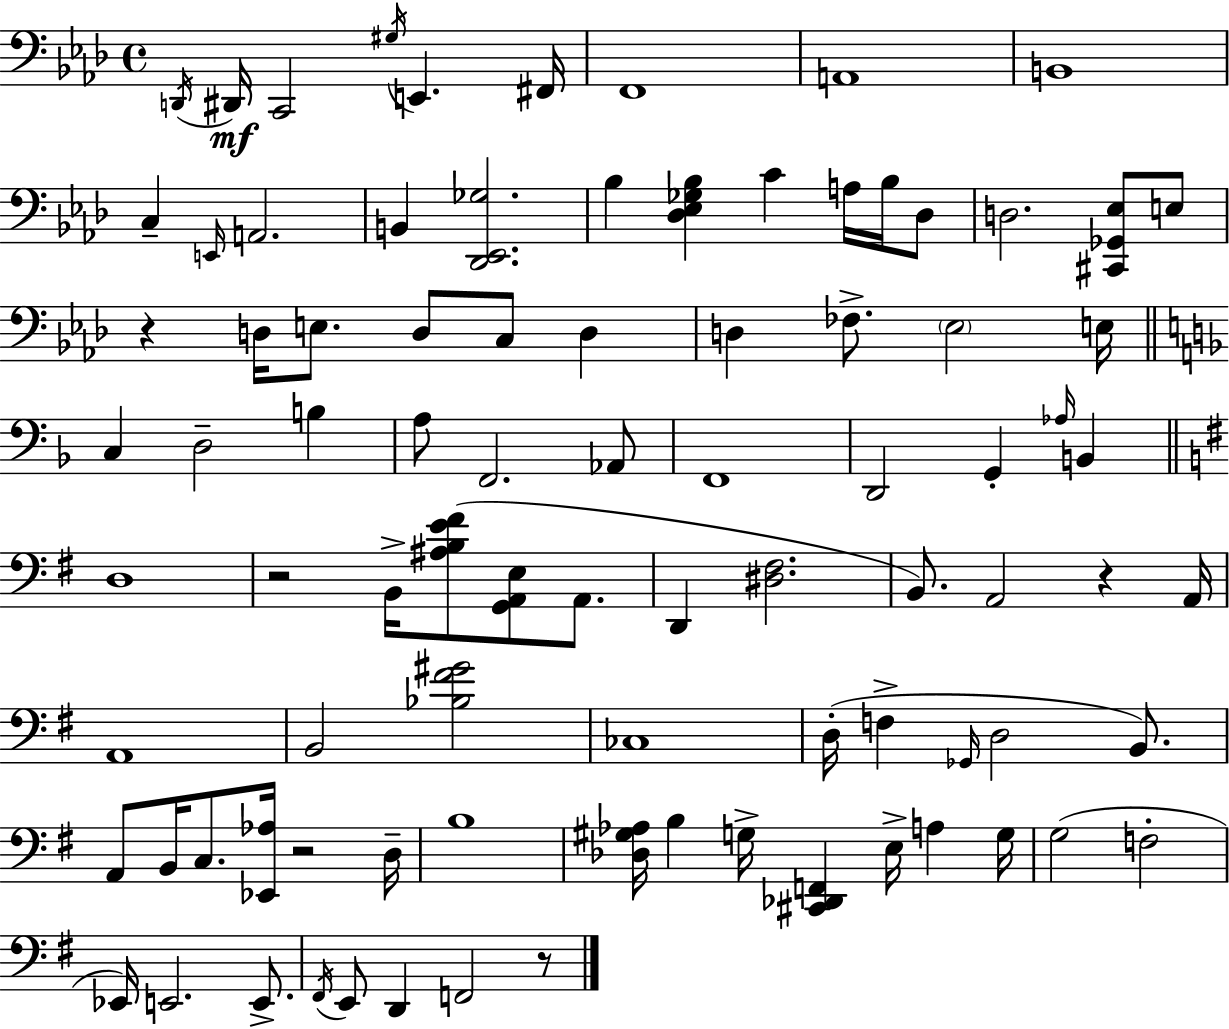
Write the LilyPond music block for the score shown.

{
  \clef bass
  \time 4/4
  \defaultTimeSignature
  \key f \minor
  \acciaccatura { d,16 }\mf dis,16 c,2 \acciaccatura { gis16 } e,4. fis,16 | f,1 | a,1 | b,1 | \break c4-- \grace { e,16 } a,2. | b,4 <des, ees, ges>2. | bes4 <des ees ges bes>4 c'4 a16 bes16 des8 | d2. <cis, ges, ees>8 e8 | \break r4 d16 e8. d8 c8 d4 | d4 fes8.-> \parenthesize ees2 e16 | \bar "||" \break \key d \minor c4 d2-- b4 | a8 f,2. aes,8 | f,1 | d,2 g,4-. \grace { aes16 } b,4 | \break \bar "||" \break \key e \minor d1 | r2 b,16-> <ais b e' fis'>8( <g, a, e>8 a,8. | d,4 <dis fis>2. | b,8.) a,2 r4 a,16 | \break a,1 | b,2 <bes fis' gis'>2 | ces1 | d16-.( f4-> \grace { ges,16 } d2 b,8.) | \break a,8 b,16 c8. <ees, aes>16 r2 d16-- | b1 | <des gis aes>16 b4 g16-> <cis, des, f,>4 e16-> a4 g16 | g2( f2-. | \break ees,16) e,2. e,8.-> | \acciaccatura { fis,16 } e,8 d,4 f,2 r8 | \bar "|."
}